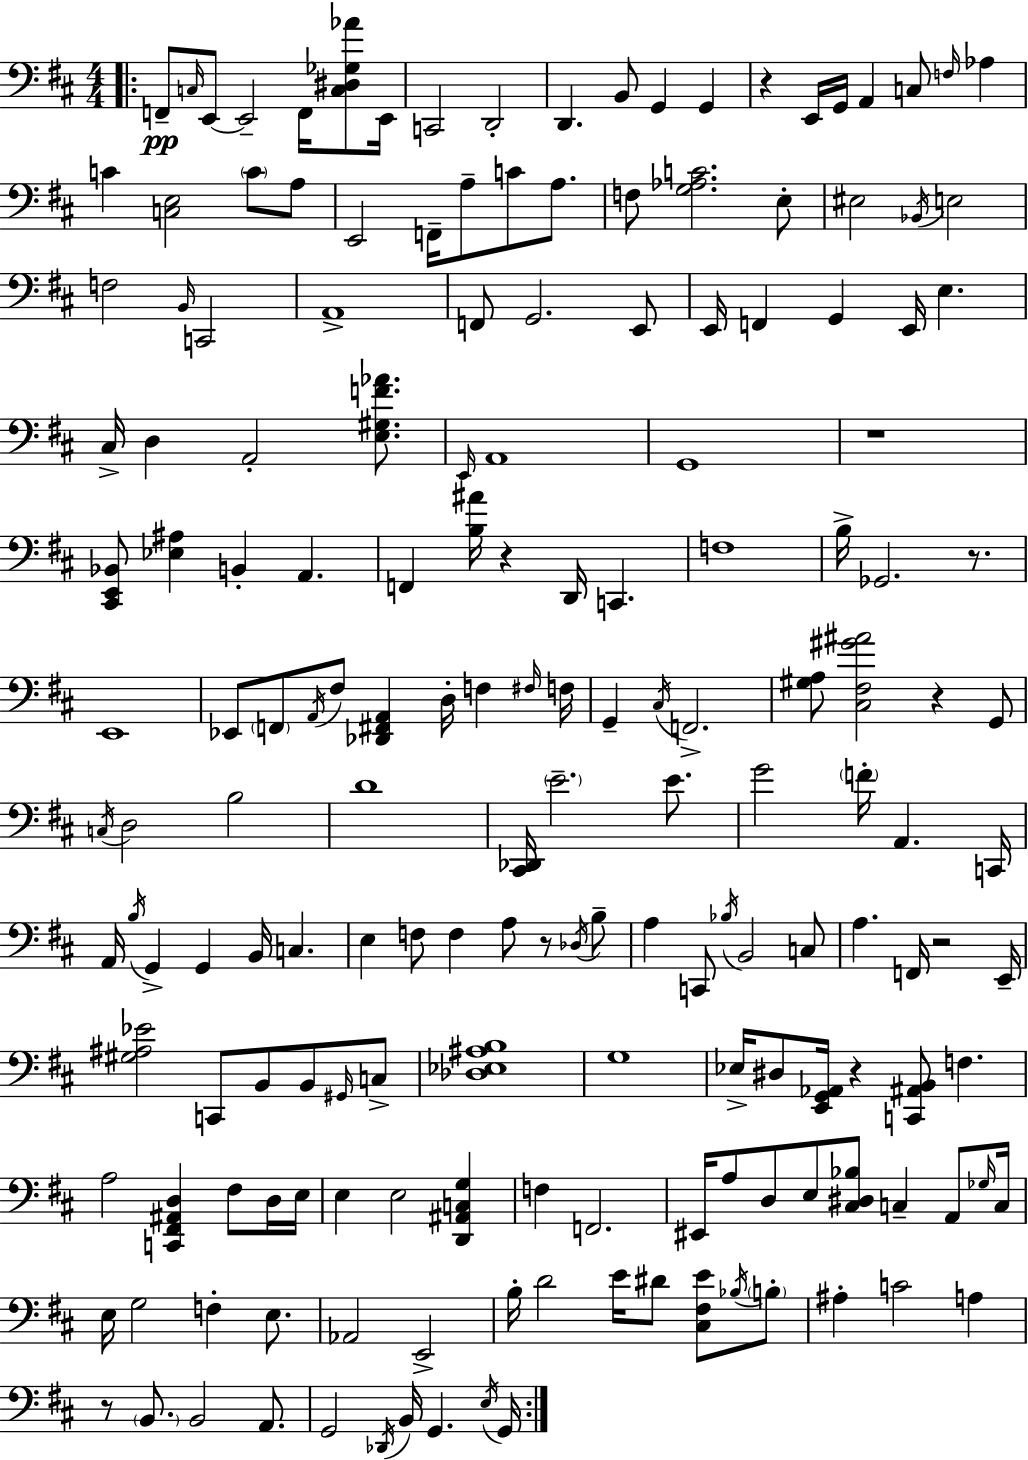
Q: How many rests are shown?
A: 9